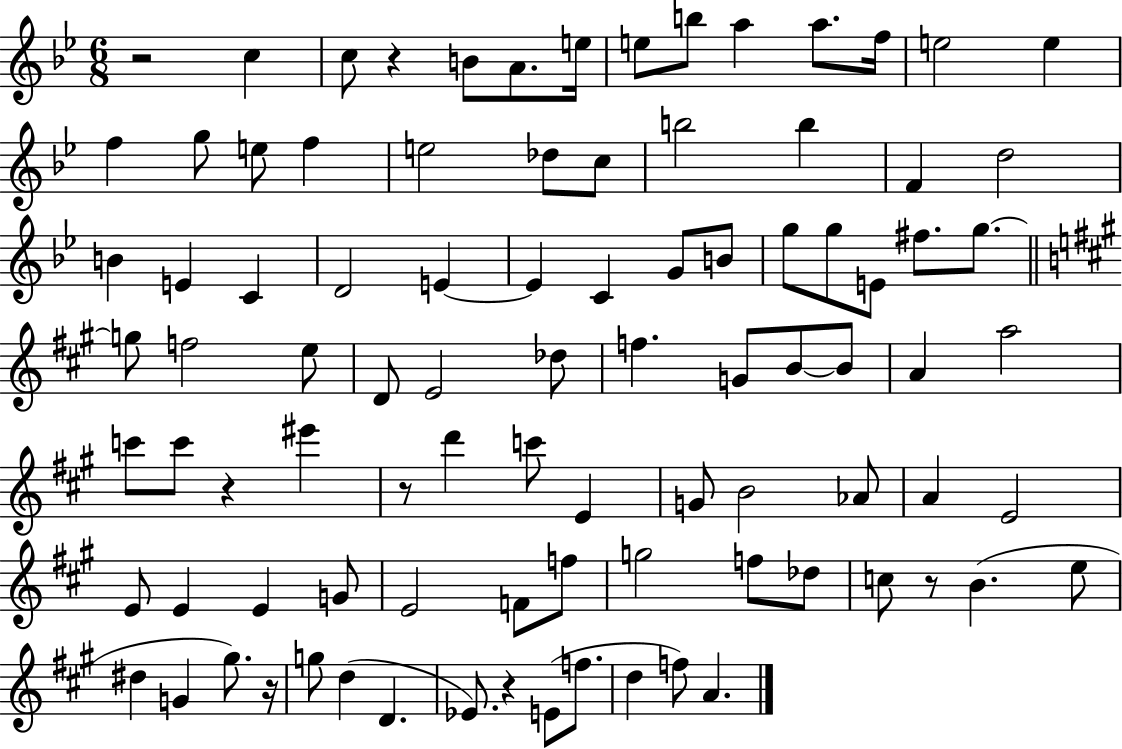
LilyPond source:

{
  \clef treble
  \numericTimeSignature
  \time 6/8
  \key bes \major
  r2 c''4 | c''8 r4 b'8 a'8. e''16 | e''8 b''8 a''4 a''8. f''16 | e''2 e''4 | \break f''4 g''8 e''8 f''4 | e''2 des''8 c''8 | b''2 b''4 | f'4 d''2 | \break b'4 e'4 c'4 | d'2 e'4~ | e'4 c'4 g'8 b'8 | g''8 g''8 e'8 fis''8. g''8.~ | \break \bar "||" \break \key a \major g''8 f''2 e''8 | d'8 e'2 des''8 | f''4. g'8 b'8~ b'8 | a'4 a''2 | \break c'''8 c'''8 r4 eis'''4 | r8 d'''4 c'''8 e'4 | g'8 b'2 aes'8 | a'4 e'2 | \break e'8 e'4 e'4 g'8 | e'2 f'8 f''8 | g''2 f''8 des''8 | c''8 r8 b'4.( e''8 | \break dis''4 g'4 gis''8.) r16 | g''8 d''4( d'4. | ees'8.) r4 e'8( f''8. | d''4 f''8) a'4. | \break \bar "|."
}